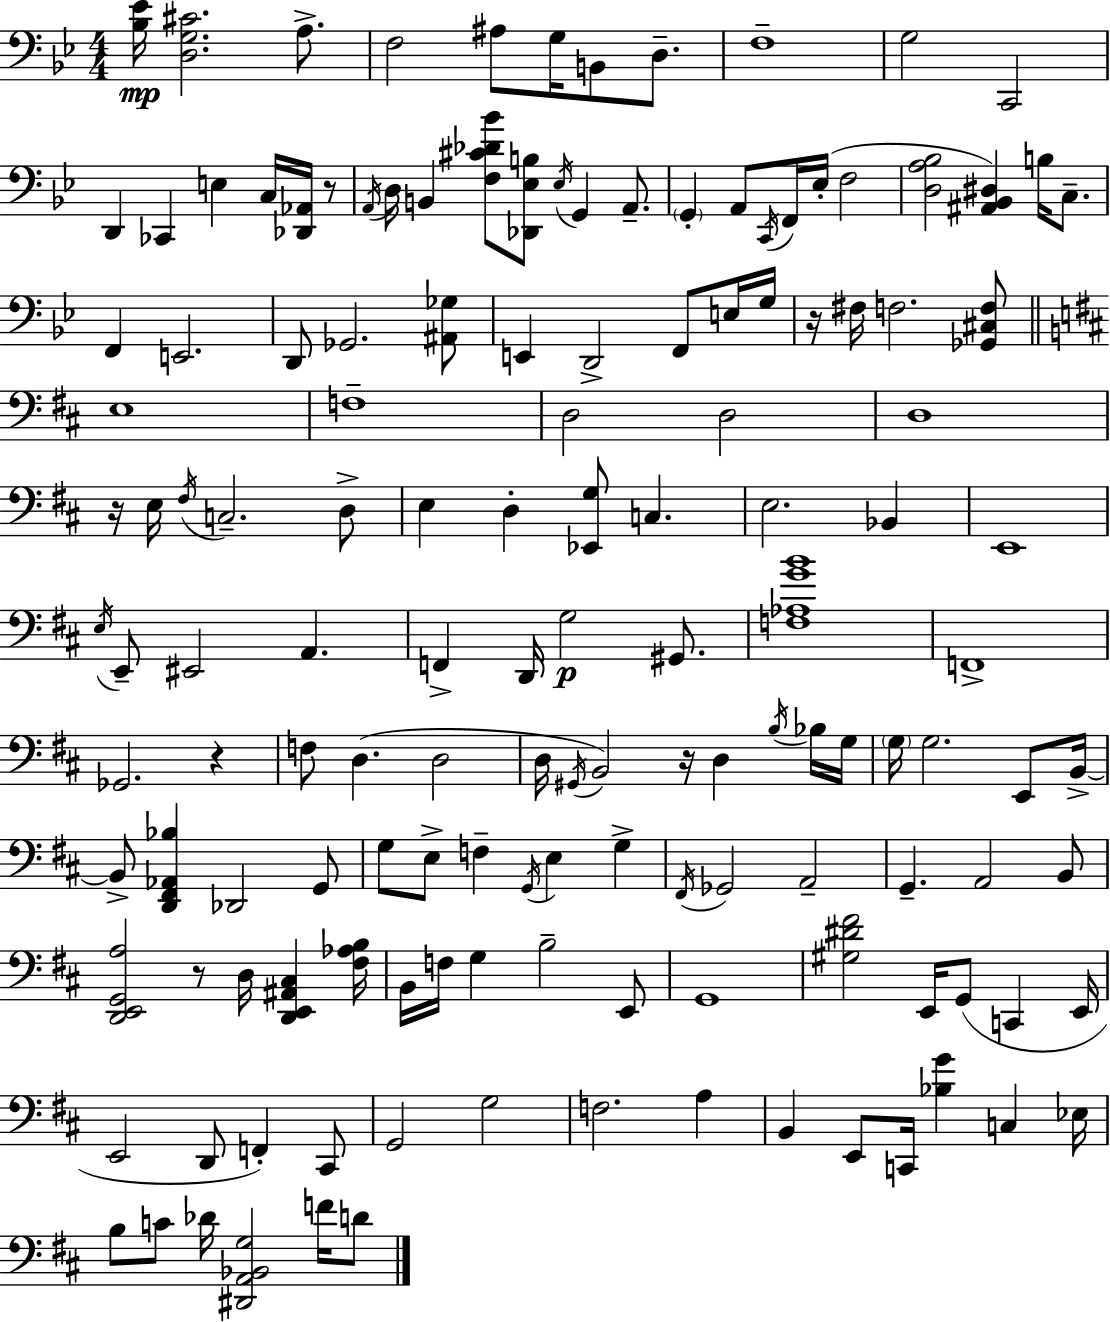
{
  \clef bass
  \numericTimeSignature
  \time 4/4
  \key g \minor
  <bes ees'>16\mp <d g cis'>2. a8.-> | f2 ais8 g16 b,8 d8.-- | f1-- | g2 c,2 | \break d,4 ces,4 e4 c16 <des, aes,>16 r8 | \acciaccatura { a,16 } d16 b,4 <f cis' des' bes'>8 <des, ees b>8 \acciaccatura { ees16 } g,4 a,8.-- | \parenthesize g,4-. a,8 \acciaccatura { c,16 } f,16 ees16-.( f2 | <d a bes>2 <ais, bes, dis>4) b16 c8.-- | \break f,4 e,2. | d,8 ges,2. <ais, ges>8 | e,4 d,2-> f,8 e16 g16 | r16 fis16 f2. <ges, cis f>8 | \break \bar "||" \break \key d \major e1 | f1-- | d2 d2 | d1 | \break r16 e16 \acciaccatura { fis16 } c2.-- d8-> | e4 d4-. <ees, g>8 c4. | e2. bes,4 | e,1 | \break \acciaccatura { e16 } e,8-- eis,2 a,4. | f,4-> d,16 g2\p gis,8. | <f aes g' b'>1 | f,1-> | \break ges,2. r4 | f8 d4.( d2 | d16 \acciaccatura { gis,16 } b,2) r16 d4 \acciaccatura { b16 } bes16 g16 | \parenthesize g16 g2. e,8 b,16->~ | \break b,8-> <d, fis, aes, bes>4 des,2 g,8 | g8 e8-> f4-- \acciaccatura { g,16 } e4 g4-> | \acciaccatura { fis,16 } ges,2 a,2-- | g,4.-- a,2 b,8 | \break <d, e, g, a>2 r8 d16 <d, e, ais, cis>4 <fis aes b>16 | b,16 f16 g4 b2-- e,8 | g,1 | <gis dis' fis'>2 e,16 g,8( c,4 e,16 | \break e,2 d,8 f,4-.) cis,8 | g,2 g2 | f2. a4 | b,4 e,8 c,16 <bes g'>4 c4 ees16 | \break b8 c'8 des'16 <dis, a, bes, g>2 f'16 d'8 | \bar "|."
}